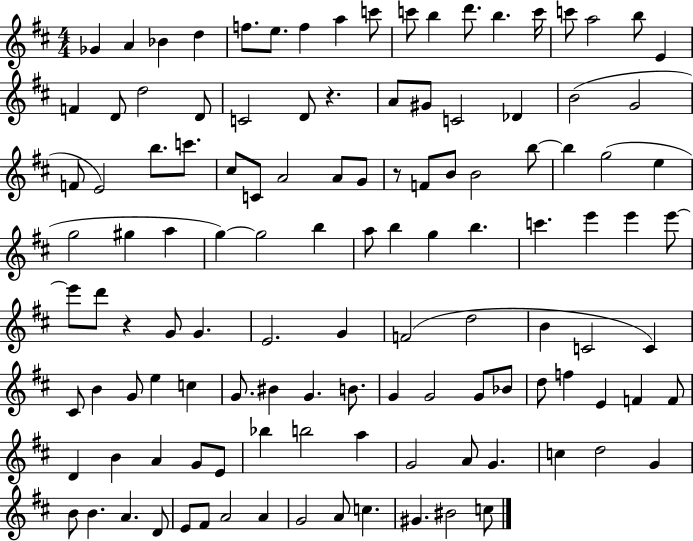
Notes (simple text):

Gb4/q A4/q Bb4/q D5/q F5/e. E5/e. F5/q A5/q C6/e C6/e B5/q D6/e. B5/q. C6/s C6/e A5/h B5/e E4/q F4/q D4/e D5/h D4/e C4/h D4/e R/q. A4/e G#4/e C4/h Db4/q B4/h G4/h F4/e E4/h B5/e. C6/e. C#5/e C4/e A4/h A4/e G4/e R/e F4/e B4/e B4/h B5/e B5/q G5/h E5/q G5/h G#5/q A5/q G5/q G5/h B5/q A5/e B5/q G5/q B5/q. C6/q. E6/q E6/q E6/e E6/e D6/e R/q G4/e G4/q. E4/h. G4/q F4/h D5/h B4/q C4/h C4/q C#4/e B4/q G4/e E5/q C5/q G4/e. B#4/q G4/q. B4/e. G4/q G4/h G4/e Bb4/e D5/e F5/q E4/q F4/q F4/e D4/q B4/q A4/q G4/e E4/e Bb5/q B5/h A5/q G4/h A4/e G4/q. C5/q D5/h G4/q B4/e B4/q. A4/q. D4/e E4/e F#4/e A4/h A4/q G4/h A4/e C5/q. G#4/q. B#4/h C5/e